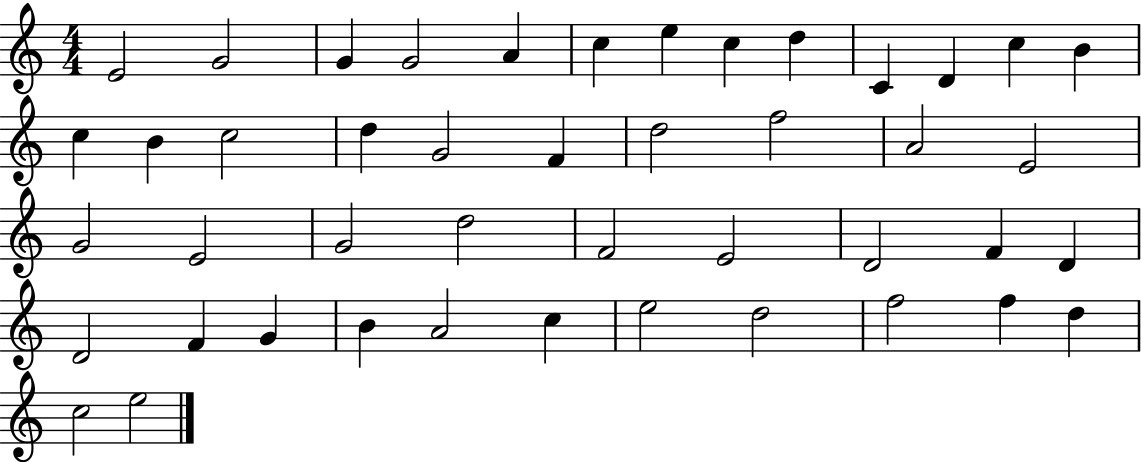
X:1
T:
M:4/4
L:1/8
K:C
E4 G4 | G2 G4 A2 | c2 e2 c2 d2 | C2 D2 c2 B2 |
c2 B2 c4 | d2 G4 F2 | d4 f4 | A4 E4 |
G4 E4 | G4 d4 | F4 E4 | D4 F2 D2 |
D4 F2 G2 | B2 A4 c2 | e4 d4 | f4 f2 d2 |
c4 e4 |]